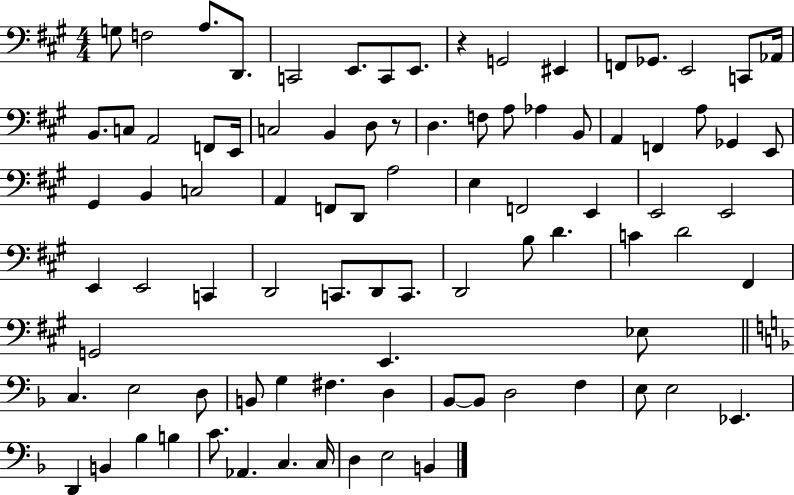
G3/e F3/h A3/e. D2/e. C2/h E2/e. C2/e E2/e. R/q G2/h E#2/q F2/e Gb2/e. E2/h C2/e Ab2/s B2/e. C3/e A2/h F2/e E2/s C3/h B2/q D3/e R/e D3/q. F3/e A3/e Ab3/q B2/e A2/q F2/q A3/e Gb2/q E2/e G#2/q B2/q C3/h A2/q F2/e D2/e A3/h E3/q F2/h E2/q E2/h E2/h E2/q E2/h C2/q D2/h C2/e. D2/e C2/e. D2/h B3/e D4/q. C4/q D4/h F#2/q G2/h E2/q. Eb3/e C3/q. E3/h D3/e B2/e G3/q F#3/q. D3/q Bb2/e Bb2/e D3/h F3/q E3/e E3/h Eb2/q. D2/q B2/q Bb3/q B3/q C4/e. Ab2/q. C3/q. C3/s D3/q E3/h B2/q